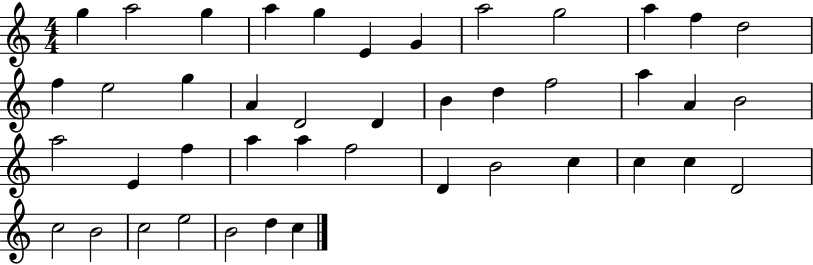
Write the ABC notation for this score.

X:1
T:
M:4/4
L:1/8
K:C
g2 a4 g2 | a2 g2 E2 G2 | a4 g4 | a2 f2 d4 |
f2 e4 g2 | A2 D4 D2 | B2 d2 f4 | a2 A2 B4 |
a4 E2 f2 | a2 a2 f4 | D2 B4 c2 | c2 c2 D4 |
c4 B4 | c4 e4 | B4 d2 c2 |]